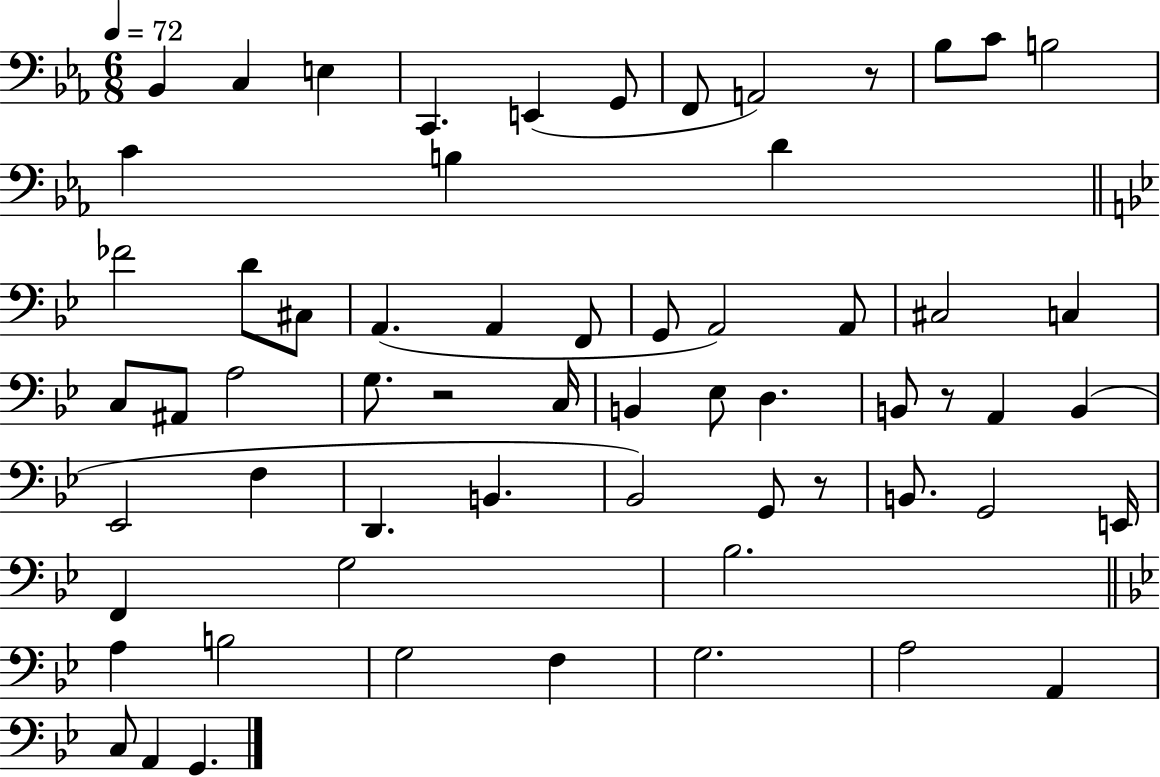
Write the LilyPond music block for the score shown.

{
  \clef bass
  \numericTimeSignature
  \time 6/8
  \key ees \major
  \tempo 4 = 72
  bes,4 c4 e4 | c,4. e,4( g,8 | f,8 a,2) r8 | bes8 c'8 b2 | \break c'4 b4 d'4 | \bar "||" \break \key g \minor fes'2 d'8 cis8 | a,4.( a,4 f,8 | g,8 a,2) a,8 | cis2 c4 | \break c8 ais,8 a2 | g8. r2 c16 | b,4 ees8 d4. | b,8 r8 a,4 b,4( | \break ees,2 f4 | d,4. b,4. | bes,2) g,8 r8 | b,8. g,2 e,16 | \break f,4 g2 | bes2. | \bar "||" \break \key bes \major a4 b2 | g2 f4 | g2. | a2 a,4 | \break c8 a,4 g,4. | \bar "|."
}